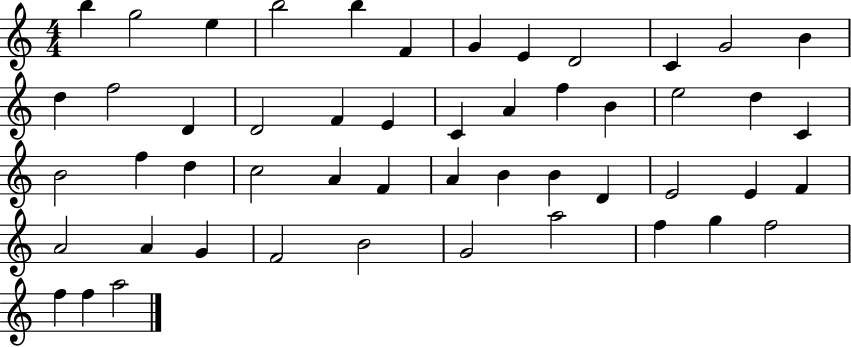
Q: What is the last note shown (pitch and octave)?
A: A5